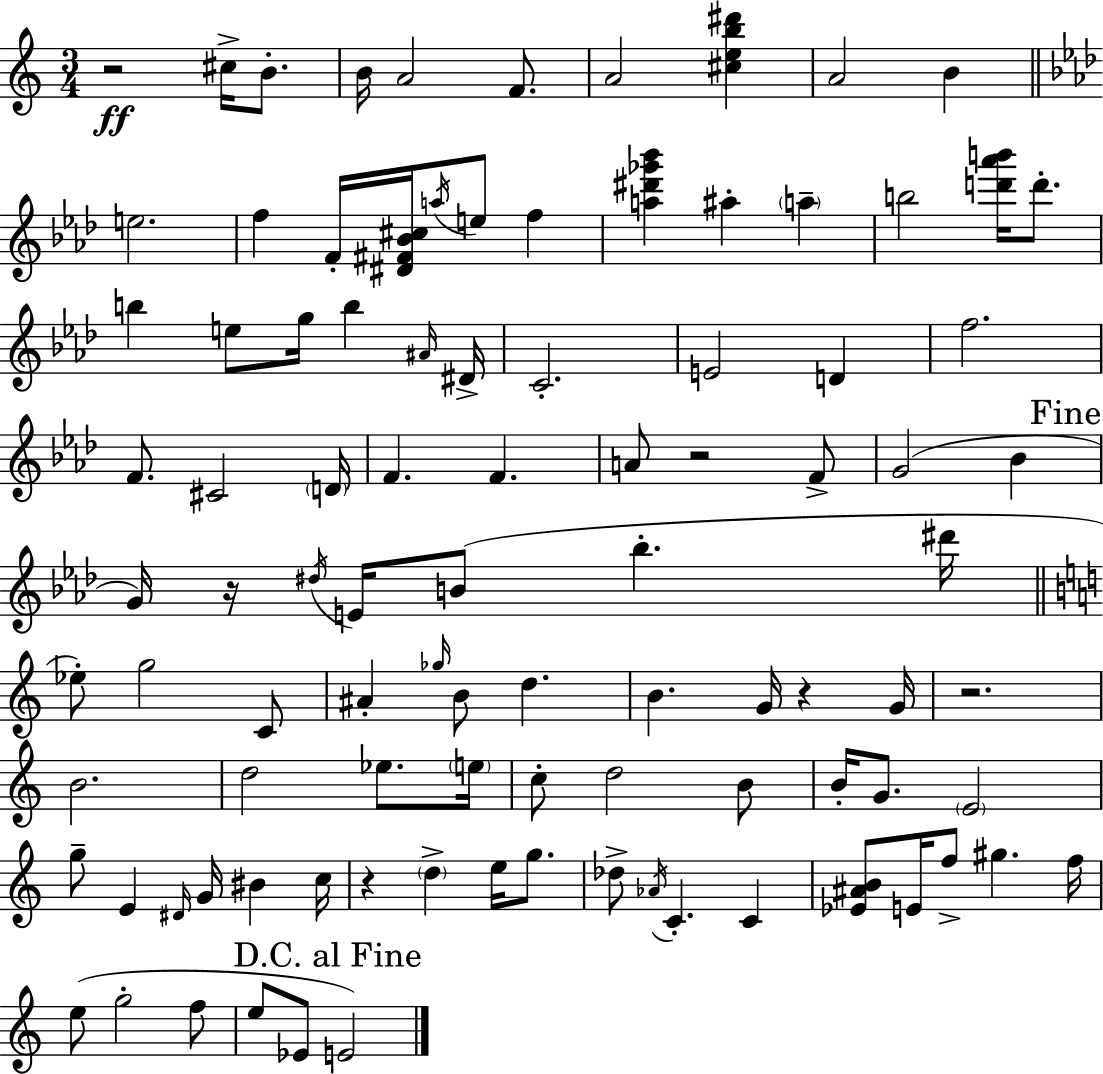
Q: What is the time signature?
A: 3/4